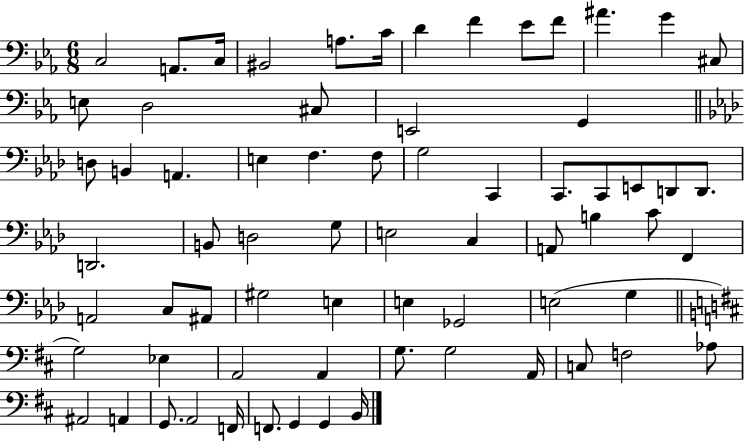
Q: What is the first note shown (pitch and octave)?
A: C3